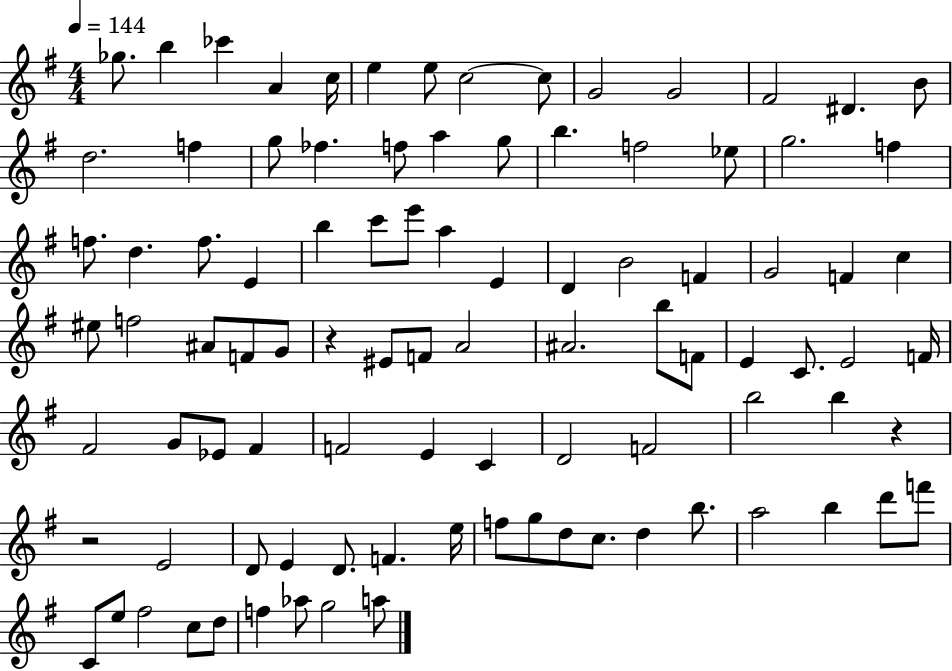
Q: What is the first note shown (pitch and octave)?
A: Gb5